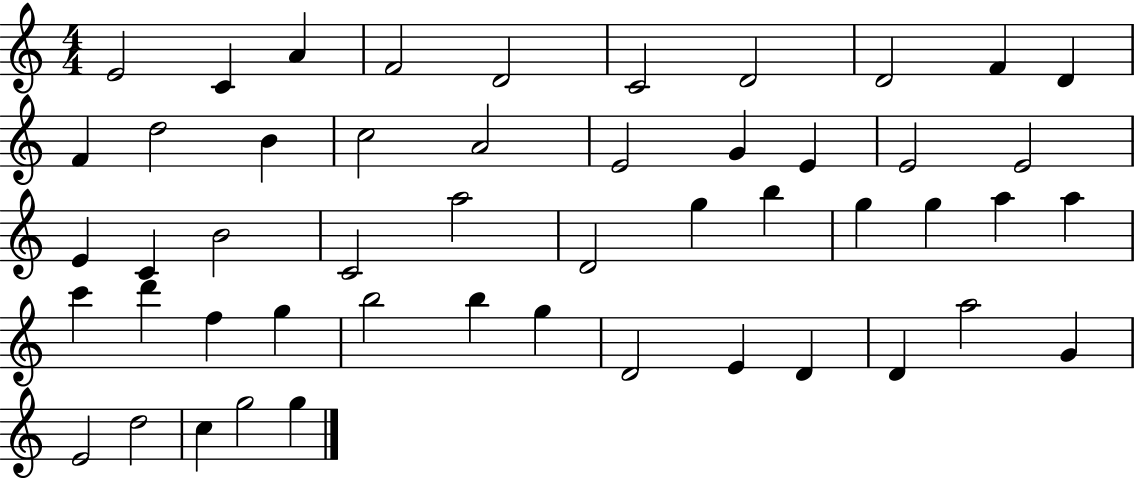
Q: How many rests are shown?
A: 0